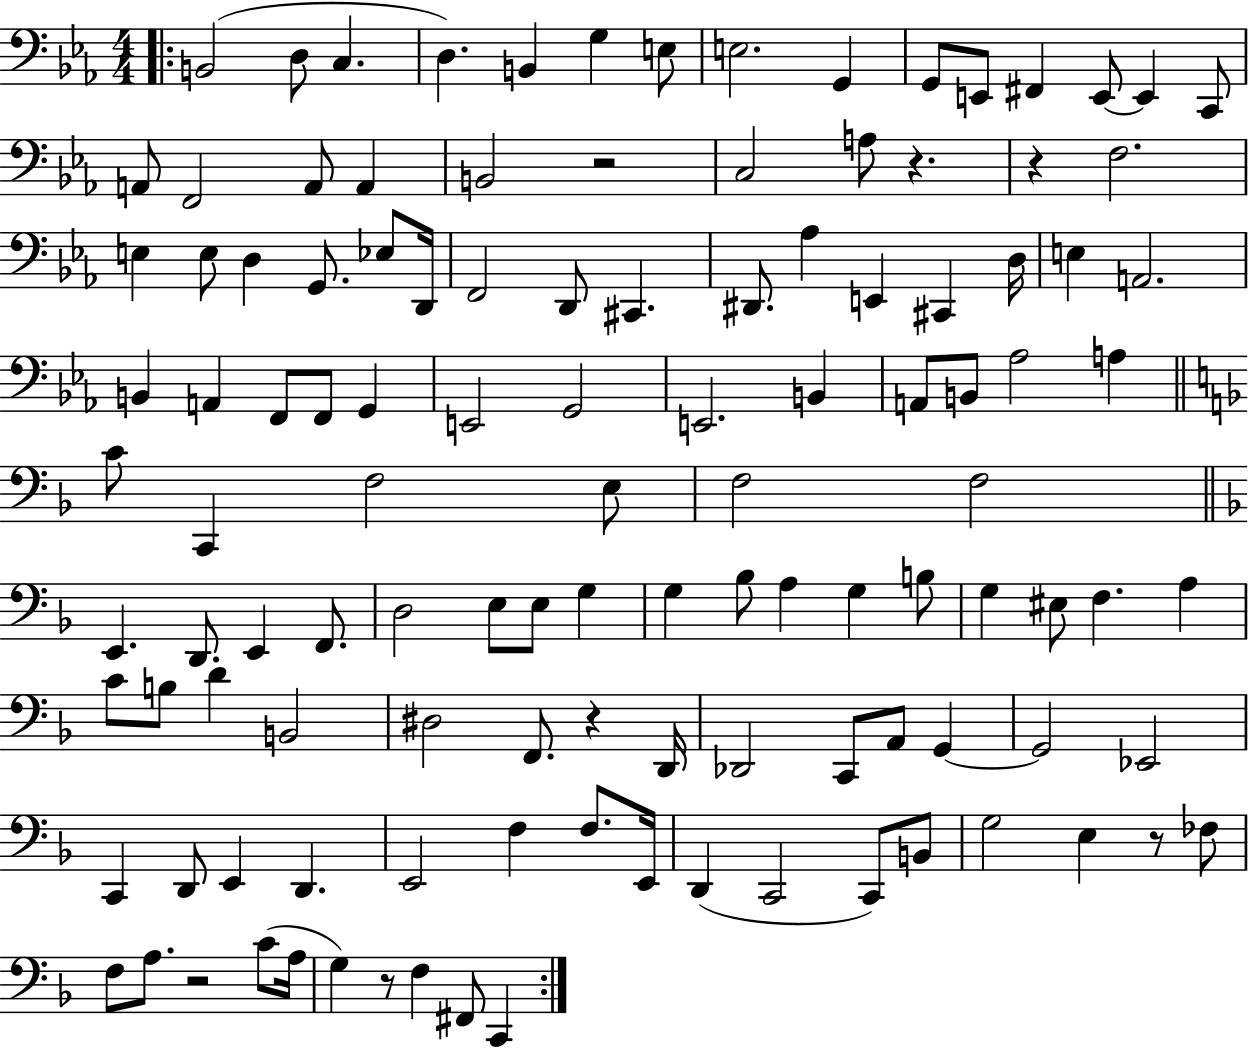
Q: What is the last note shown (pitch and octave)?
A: C2